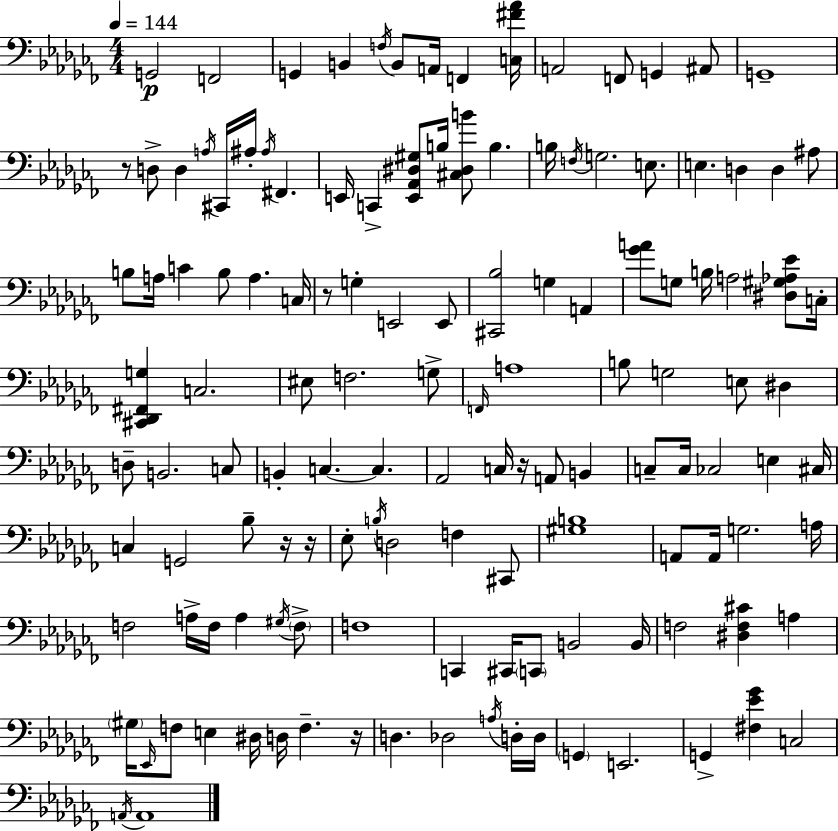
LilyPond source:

{
  \clef bass
  \numericTimeSignature
  \time 4/4
  \key aes \minor
  \tempo 4 = 144
  g,2\p f,2 | g,4 b,4 \acciaccatura { f16 } b,8 a,16 f,4 <c fis' aes'>16 | a,2 f,8 g,4 ais,8 | g,1-- | \break r8 d8-> d4 \acciaccatura { a16 } cis,16 ais16-. \acciaccatura { ais16 } fis,4. | e,16 c,4-> <e, aes, dis gis>8 b16 <cis dis b'>8 b4. | b16 \acciaccatura { f16 } g2. e8. | e4. d4 d4 ais8 | \break b8 a16 c'4 b8 a4. c16 | r8 g4-. e,2 e,8 | <cis, bes>2 g4 a,4 | <ges' a'>8 g8 b16 a2 <dis gis aes ees'>8 c16-. | \break <cis, des, fis, g>4 c2. | eis8 f2. g8-> | \grace { f,16 } a1 | b8 g2 e8 dis4 | \break d8-- b,2. c8 | b,4-. c4.~ c4. | aes,2 c16 r16 a,8 b,4 | c8-- c16 ces2 e4 cis16 | \break c4 g,2 bes8-- r16 r16 | ees8-. \acciaccatura { b16 } d2 f4 cis,8 | <gis b>1 | a,8 a,16 g2. a16 | \break f2 a16-> f16 a4 \acciaccatura { gis16 } \parenthesize f8-> | f1 | c,4 cis,16 \parenthesize c,8 b,2 b,16 | f2 <dis f cis'>4 a4 | \break \parenthesize gis16 \grace { ees,16 } f8 e4 dis16 d16 f4.-- r16 | d4. des2 \acciaccatura { a16 } d16-. d16 | \parenthesize g,4 e,2. | g,4-> <fis ees' ges'>4 c2 | \break \acciaccatura { a,16 } a,1 | \bar "|."
}